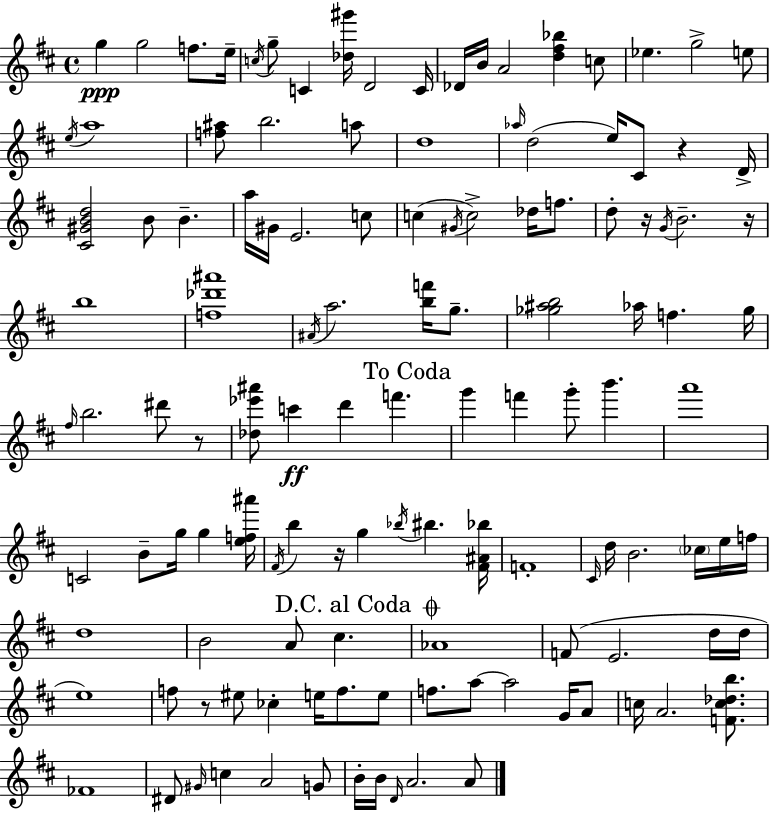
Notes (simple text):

G5/q G5/h F5/e. E5/s {C5/s} G5/e C4/q [Db5,G#6]/s D4/h C4/s Db4/s B4/s A4/h [D5,F#5,Bb5]/q C5/e Eb5/q. G5/h E5/e {E5/s} A5/w [F5,A#5]/e B5/h. A5/e D5/w {Ab5/s} D5/h E5/s C#4/e R/q D4/s [C#4,G#4,B4,D5]/h B4/e B4/q. A5/s G#4/s E4/h. C5/e C5/q {G#4/s} C5/h Db5/s F5/e. D5/e R/s {G4/s} B4/h. R/s B5/w [F5,Db6,A#6]/w {A#4/s} A5/h. [B5,F6]/s G5/e. [Gb5,A#5,B5]/h Ab5/s F5/q. Gb5/s {F#5/s} B5/h. D#6/e R/e [Db5,Eb6,A#6]/e C6/q D6/q F6/q. G6/q F6/q G6/e B6/q. A6/w C4/h B4/e G5/s G5/q [E5,F5,A#6]/s {F#4/s} B5/q R/s G5/q {Bb5/s} B#5/q. [F#4,A#4,Bb5]/s F4/w {C#4/s} D5/s B4/h. Cb5/s E5/s F5/s D5/w B4/h A4/e C#5/q. Ab4/w F4/e E4/h. D5/s D5/s E5/w F5/e R/e E#5/e Cb5/q E5/s F5/e. E5/e F5/e. A5/e A5/h G4/s A4/e C5/s A4/h. [F4,C5,Db5,B5]/e. Fb4/w D#4/e {G#4/s} C5/q A4/h G4/e B4/s B4/s {D4/s} A4/h. A4/e